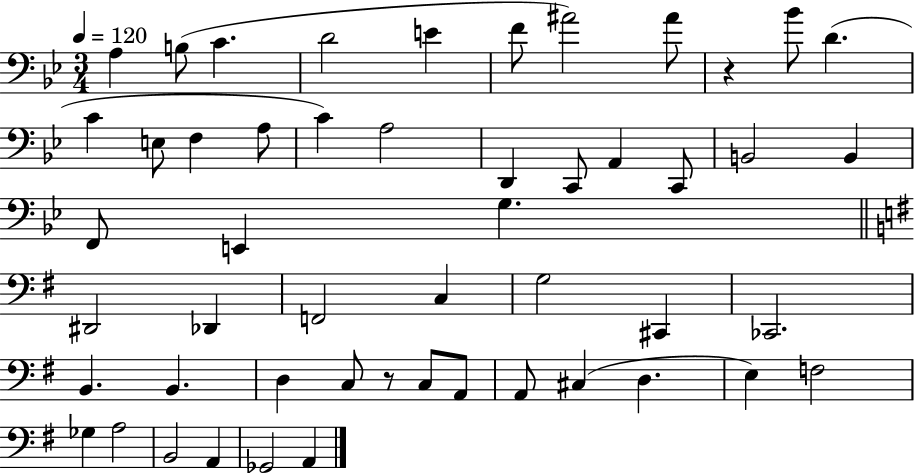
X:1
T:
M:3/4
L:1/8
Q:1/4=120
K:Bb clef=bass
A,2 (=B, C3 | D4 =E2 | F ^A4) ^A | z2 B (D3 |
C2 =E, F,2 A, | C2) A,4 | D,,2 C,, A,,2 C,, | =B,,4 =B,,2 |
F,, =E,,2 G,3 ||
K:G clef=bass
^D,,4 _D,,2 | =F,,4 C,2 | G,4 ^C,,2 | _C,,6 |
B,,3 B,,3 | D,2 C, z C, A,, | A,, (^C,2 D,3 | E,2) =F,4 |
_G,2 A,4 | B,,4 A,,2 | _G,,4 A,,2 |]